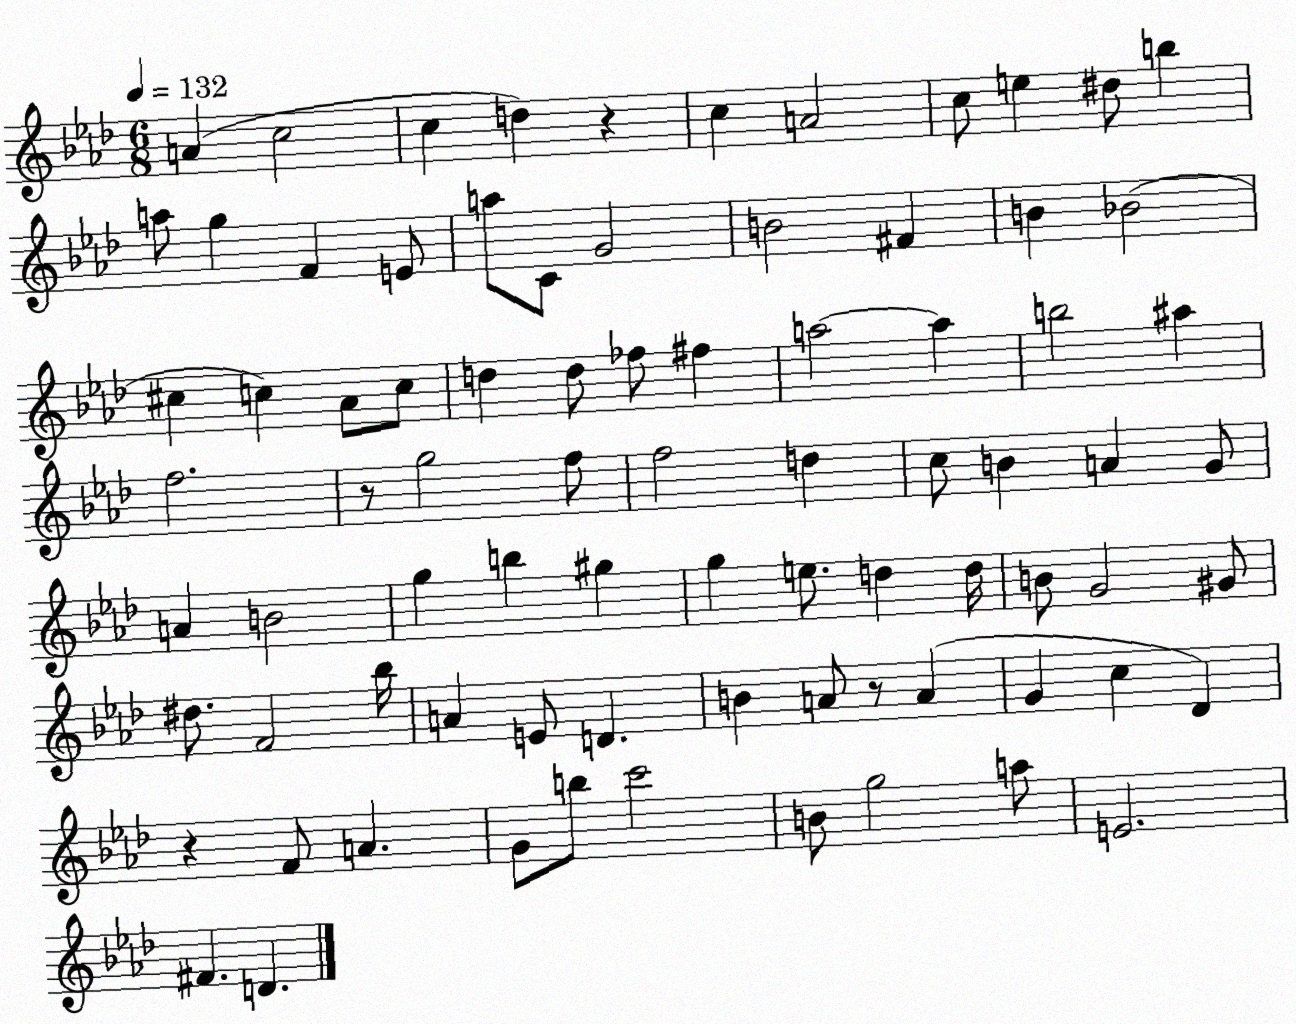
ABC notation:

X:1
T:
M:6/8
L:1/8
Q:1/4=132
K:Ab
(=A2 c4 | c2 =d2) z2 | c2 =A4 | c =e2 ^d =b2 |
=a g2 F2 =E | =a C G4 | =B4 ^F2 | =B2 (_B4 |
^c2 =c2) A =c | =d2 =d _f ^f2 | =a4- =a2 | =b4 ^a2 |
f6 | z g4 f | f4 =d2 | c =B2 =A2 G |
=A2 =B4 | g2 =b2 ^g2 | g2 =e3/2 =d2 =d/2 | =B G4 ^G |
^d3/2 F4 b/2 | =A2 =E =D3 | =B2 =A z (=A2 | G2 c2 D2) |
z2 F =A3 | G =b c'4 | =B g4 =a | =E6 |
^F3 =D3 |]